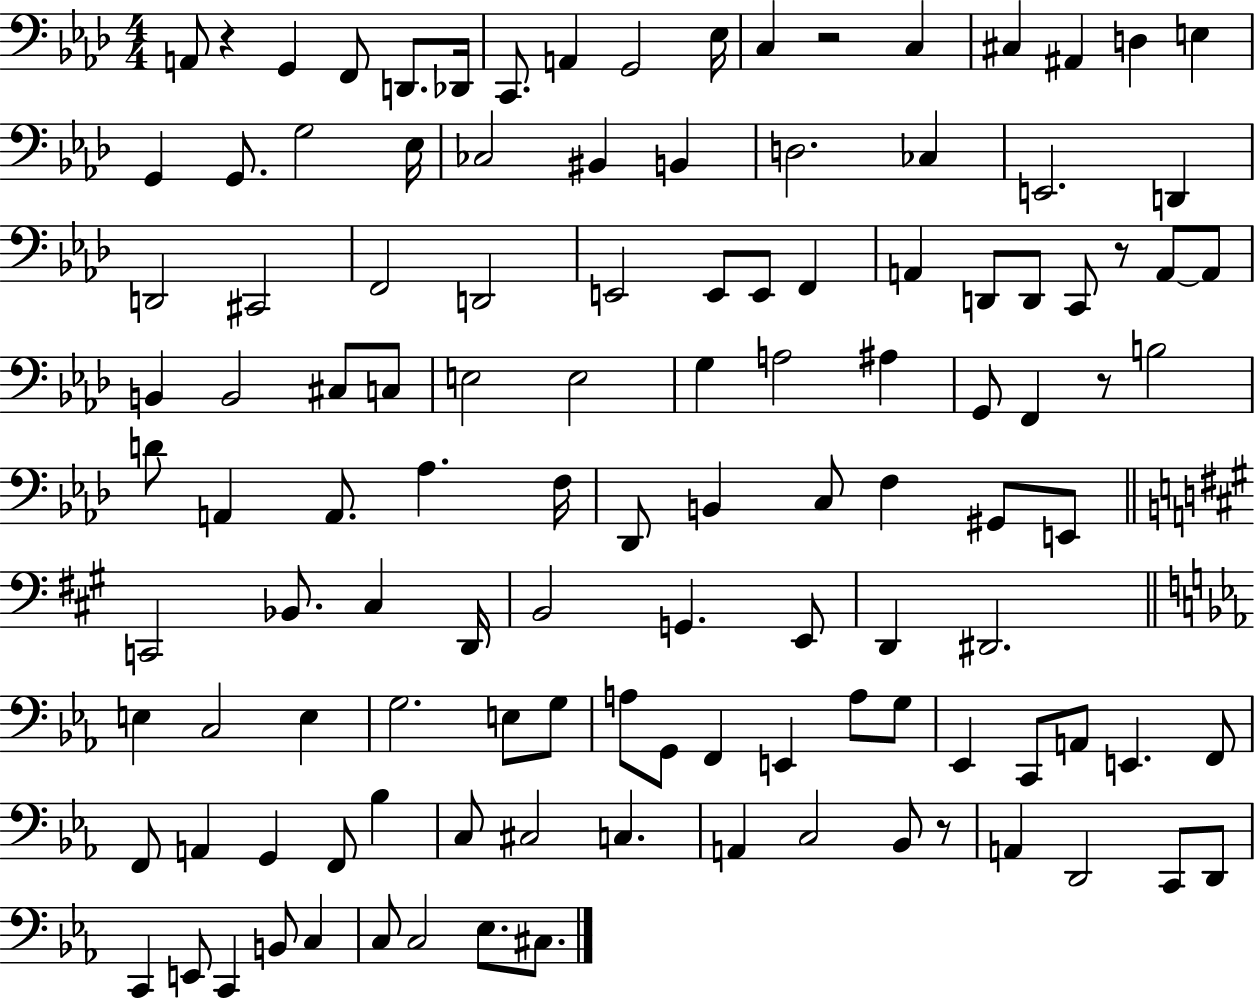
A2/e R/q G2/q F2/e D2/e. Db2/s C2/e. A2/q G2/h Eb3/s C3/q R/h C3/q C#3/q A#2/q D3/q E3/q G2/q G2/e. G3/h Eb3/s Cb3/h B#2/q B2/q D3/h. Cb3/q E2/h. D2/q D2/h C#2/h F2/h D2/h E2/h E2/e E2/e F2/q A2/q D2/e D2/e C2/e R/e A2/e A2/e B2/q B2/h C#3/e C3/e E3/h E3/h G3/q A3/h A#3/q G2/e F2/q R/e B3/h D4/e A2/q A2/e. Ab3/q. F3/s Db2/e B2/q C3/e F3/q G#2/e E2/e C2/h Bb2/e. C#3/q D2/s B2/h G2/q. E2/e D2/q D#2/h. E3/q C3/h E3/q G3/h. E3/e G3/e A3/e G2/e F2/q E2/q A3/e G3/e Eb2/q C2/e A2/e E2/q. F2/e F2/e A2/q G2/q F2/e Bb3/q C3/e C#3/h C3/q. A2/q C3/h Bb2/e R/e A2/q D2/h C2/e D2/e C2/q E2/e C2/q B2/e C3/q C3/e C3/h Eb3/e. C#3/e.